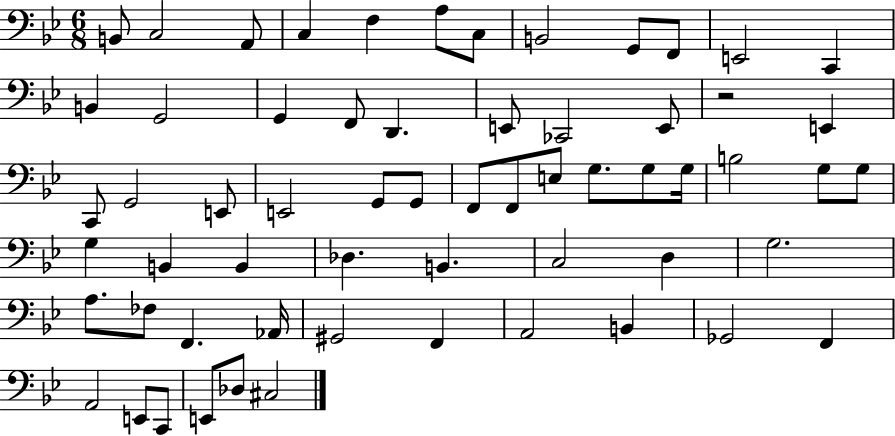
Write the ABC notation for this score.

X:1
T:
M:6/8
L:1/8
K:Bb clef=bass
=B,, C,4 A,, | C,2 F,2 A, C, | =B,,4 G,, F,, | =E,,4 C,,2 |
=B,,2 G,,4 | G,,2 F,, D,,3 | =E,, _C,,4 =E,, | z4 =E,,2 |
C,, G,,4 =E,, | =E,,4 G,, G,, | F,, F,, =E, G,3/2 G, G,/2 | =B,4 G, G, |
G,2 =B,,2 =B,,2 | _D,3 =B,,3 | C,4 D,2 | G,6 |
A,3/2 _F, =F,,3 _A,,/2 | ^G,,4 F,,2 | A,,4 =B,,2 | _G,,4 F,,2 |
A,,4 =E,, C,, | =E,, _D, ^C,4 |]